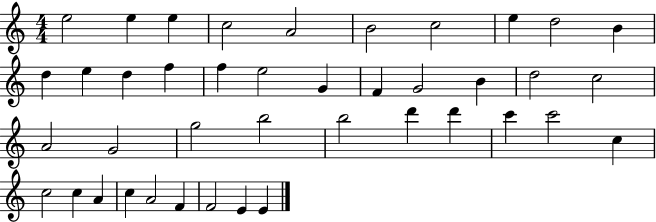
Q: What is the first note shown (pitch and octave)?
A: E5